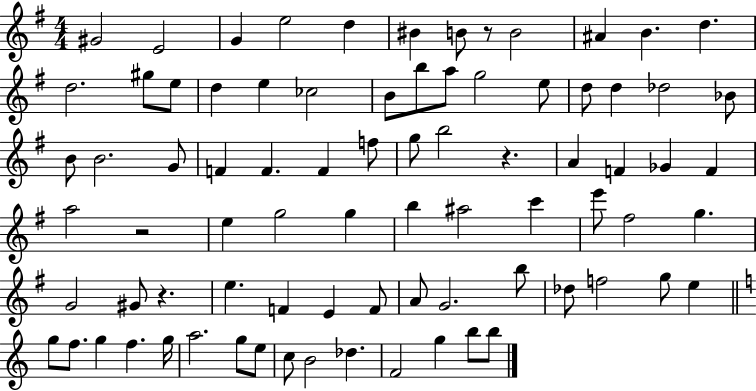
{
  \clef treble
  \numericTimeSignature
  \time 4/4
  \key g \major
  gis'2 e'2 | g'4 e''2 d''4 | bis'4 b'8 r8 b'2 | ais'4 b'4. d''4. | \break d''2. gis''8 e''8 | d''4 e''4 ces''2 | b'8 b''8 a''8 g''2 e''8 | d''8 d''4 des''2 bes'8 | \break b'8 b'2. g'8 | f'4 f'4. f'4 f''8 | g''8 b''2 r4. | a'4 f'4 ges'4 f'4 | \break a''2 r2 | e''4 g''2 g''4 | b''4 ais''2 c'''4 | e'''8 fis''2 g''4. | \break g'2 gis'8 r4. | e''4. f'4 e'4 f'8 | a'8 g'2. b''8 | des''8 f''2 g''8 e''4 | \break \bar "||" \break \key c \major g''8 f''8. g''4 f''4. g''16 | a''2. g''8 e''8 | c''8 b'2 des''4. | f'2 g''4 b''8 b''8 | \break \bar "|."
}